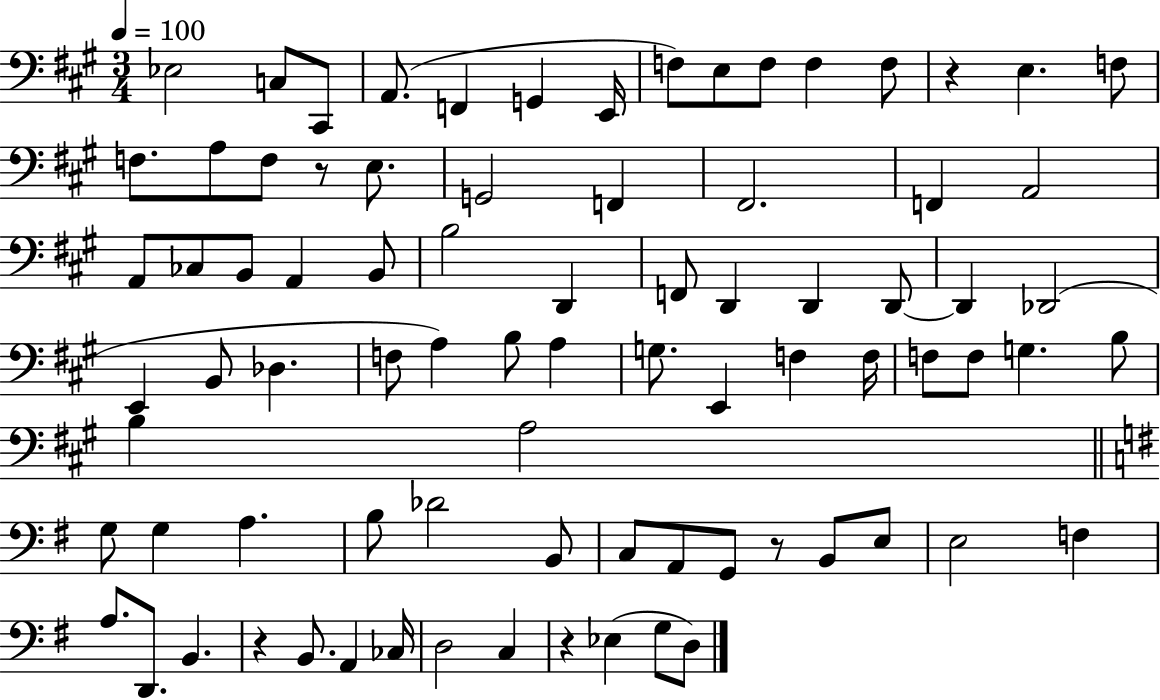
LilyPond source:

{
  \clef bass
  \numericTimeSignature
  \time 3/4
  \key a \major
  \tempo 4 = 100
  ees2 c8 cis,8 | a,8.( f,4 g,4 e,16 | f8) e8 f8 f4 f8 | r4 e4. f8 | \break f8. a8 f8 r8 e8. | g,2 f,4 | fis,2. | f,4 a,2 | \break a,8 ces8 b,8 a,4 b,8 | b2 d,4 | f,8 d,4 d,4 d,8~ | d,4 des,2( | \break e,4 b,8 des4. | f8 a4) b8 a4 | g8. e,4 f4 f16 | f8 f8 g4. b8 | \break b4 a2 | \bar "||" \break \key g \major g8 g4 a4. | b8 des'2 b,8 | c8 a,8 g,8 r8 b,8 e8 | e2 f4 | \break a8. d,8. b,4. | r4 b,8. a,4 ces16 | d2 c4 | r4 ees4( g8 d8) | \break \bar "|."
}